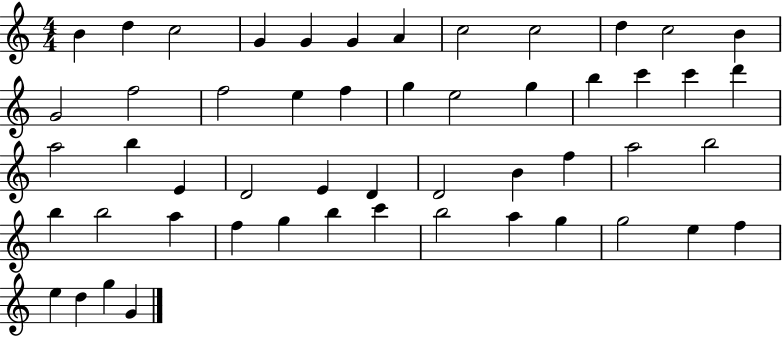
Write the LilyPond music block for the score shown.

{
  \clef treble
  \numericTimeSignature
  \time 4/4
  \key c \major
  b'4 d''4 c''2 | g'4 g'4 g'4 a'4 | c''2 c''2 | d''4 c''2 b'4 | \break g'2 f''2 | f''2 e''4 f''4 | g''4 e''2 g''4 | b''4 c'''4 c'''4 d'''4 | \break a''2 b''4 e'4 | d'2 e'4 d'4 | d'2 b'4 f''4 | a''2 b''2 | \break b''4 b''2 a''4 | f''4 g''4 b''4 c'''4 | b''2 a''4 g''4 | g''2 e''4 f''4 | \break e''4 d''4 g''4 g'4 | \bar "|."
}